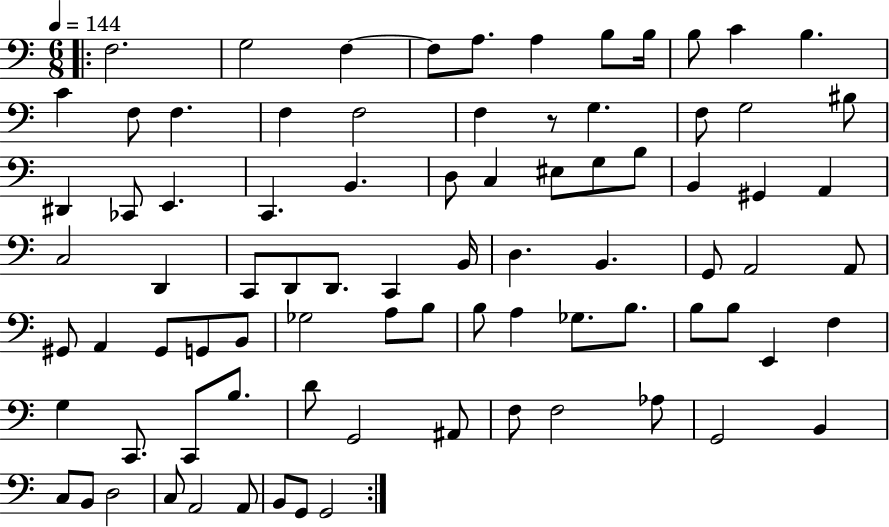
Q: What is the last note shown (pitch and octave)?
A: G2